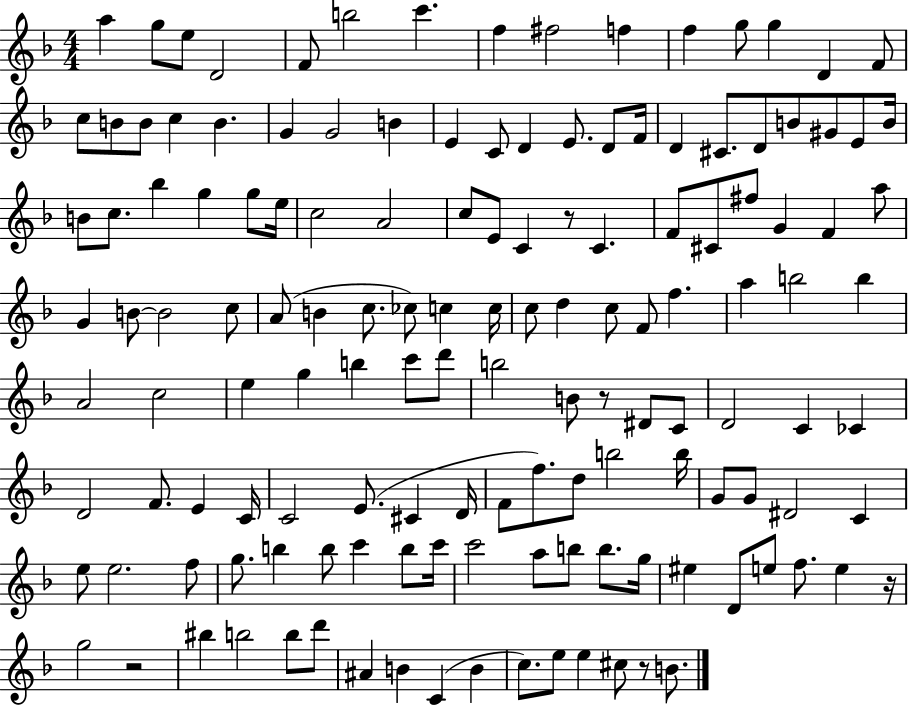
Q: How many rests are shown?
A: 5